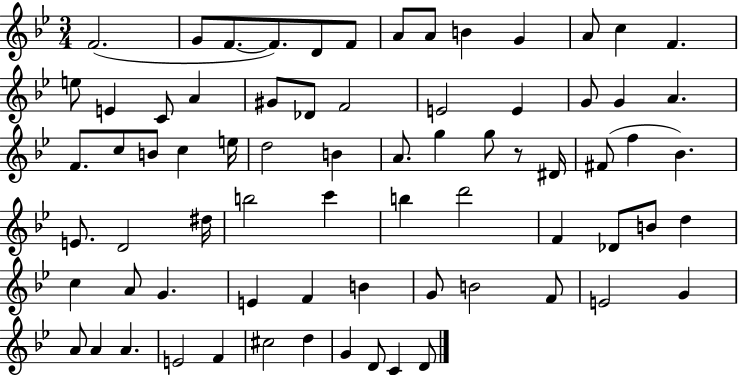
X:1
T:
M:3/4
L:1/8
K:Bb
(F6 | G F3/2- F3/2) D F | A A =B2 G2 | A c2 F3 |
=e =E2 C A2 | ^G _D F4 | =E4 =E2 | G G2 A3 |
F3/2 c =B c2 =e/2 | d4 =B2 | A3/2 g2 g z ^D/2 | (^F =f2 B3) |
=E3/2 D4 ^d/2 | =b4 c'2 | =b2 d'4 | F2 _D =B =d2 |
c2 A G3 | =E2 F2 =B2 | G =B4 F | =E4 G2 |
A A2 A3 | =E4 F2 | ^c4 d2 | G2 D C2 D |]